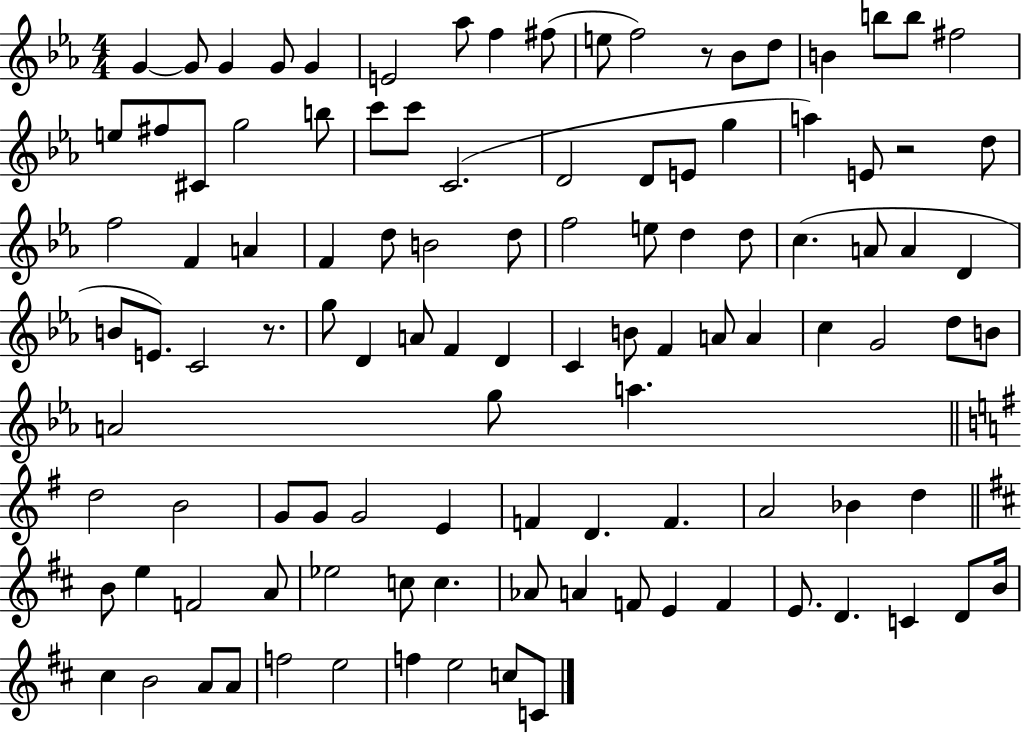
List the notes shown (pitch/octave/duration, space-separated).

G4/q G4/e G4/q G4/e G4/q E4/h Ab5/e F5/q F#5/e E5/e F5/h R/e Bb4/e D5/e B4/q B5/e B5/e F#5/h E5/e F#5/e C#4/e G5/h B5/e C6/e C6/e C4/h. D4/h D4/e E4/e G5/q A5/q E4/e R/h D5/e F5/h F4/q A4/q F4/q D5/e B4/h D5/e F5/h E5/e D5/q D5/e C5/q. A4/e A4/q D4/q B4/e E4/e. C4/h R/e. G5/e D4/q A4/e F4/q D4/q C4/q B4/e F4/q A4/e A4/q C5/q G4/h D5/e B4/e A4/h G5/e A5/q. D5/h B4/h G4/e G4/e G4/h E4/q F4/q D4/q. F4/q. A4/h Bb4/q D5/q B4/e E5/q F4/h A4/e Eb5/h C5/e C5/q. Ab4/e A4/q F4/e E4/q F4/q E4/e. D4/q. C4/q D4/e B4/s C#5/q B4/h A4/e A4/e F5/h E5/h F5/q E5/h C5/e C4/e